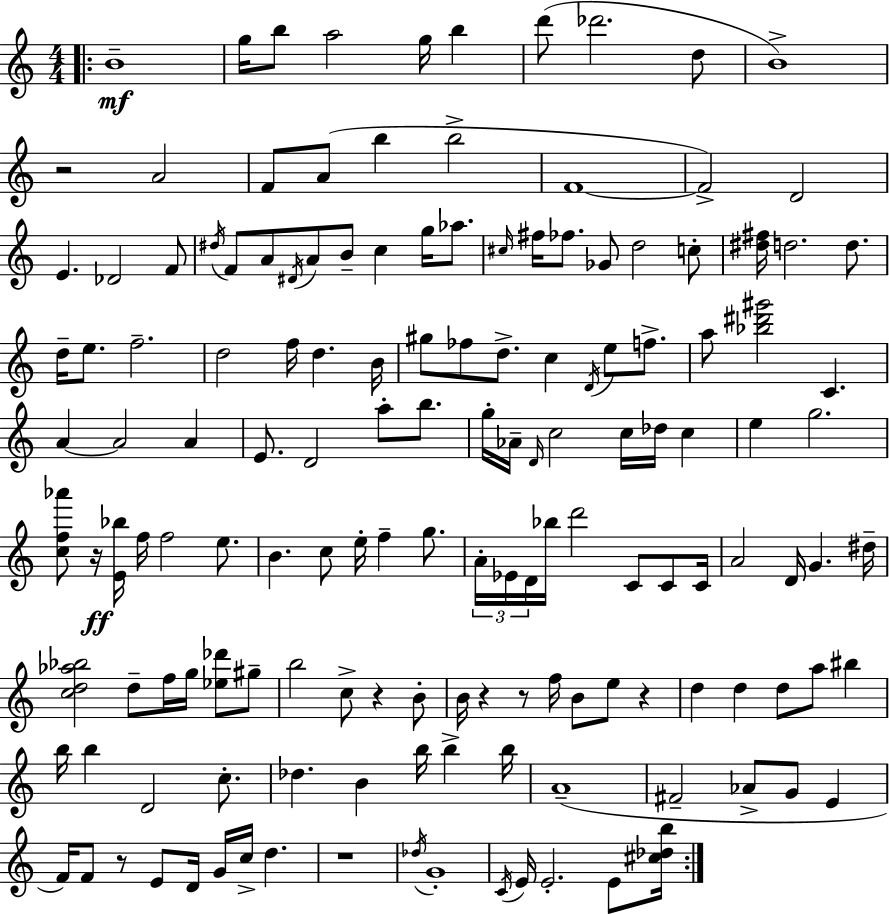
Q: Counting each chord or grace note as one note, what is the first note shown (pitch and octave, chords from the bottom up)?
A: B4